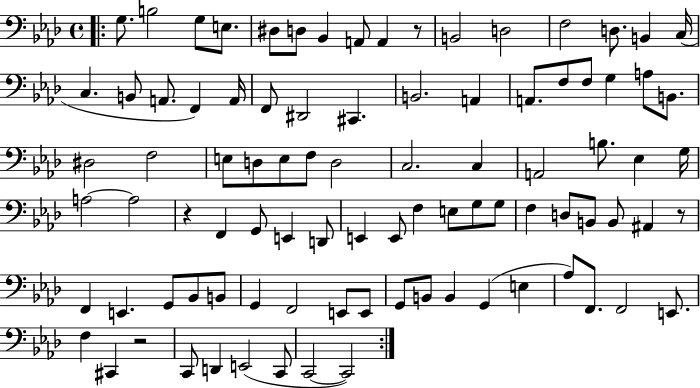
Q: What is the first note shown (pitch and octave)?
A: G3